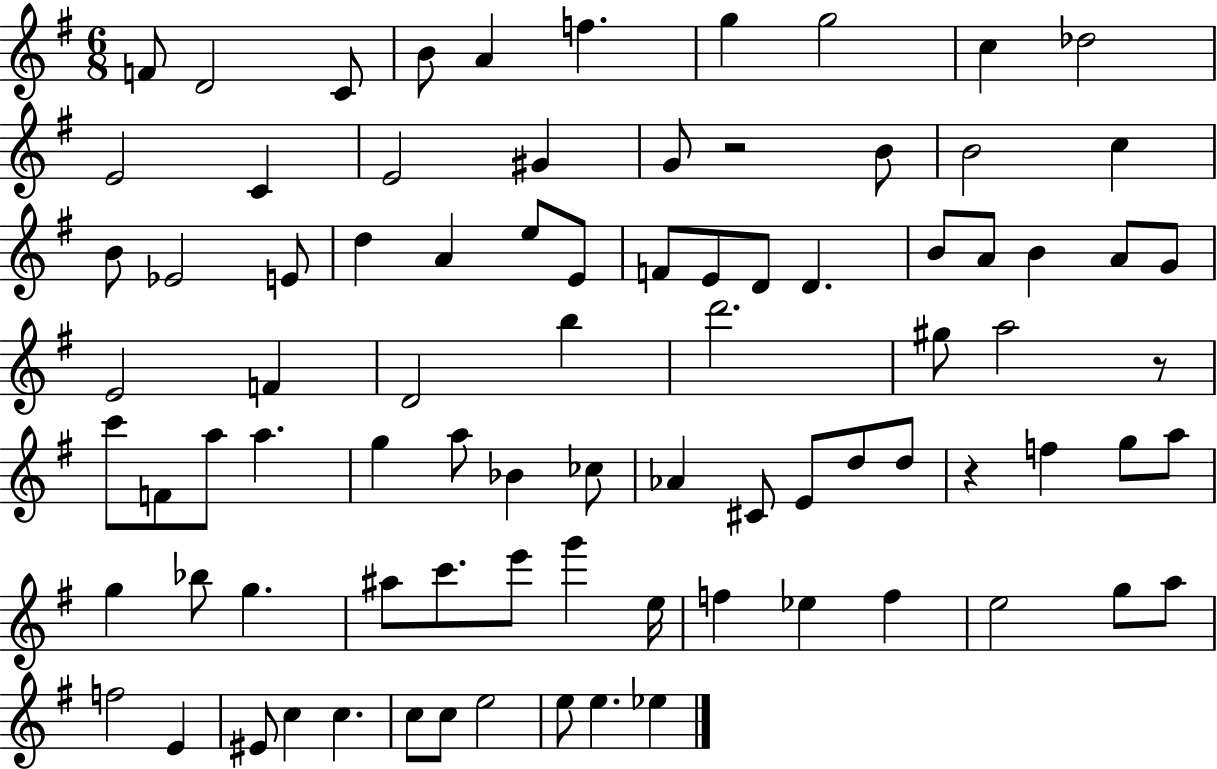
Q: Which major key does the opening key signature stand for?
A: G major